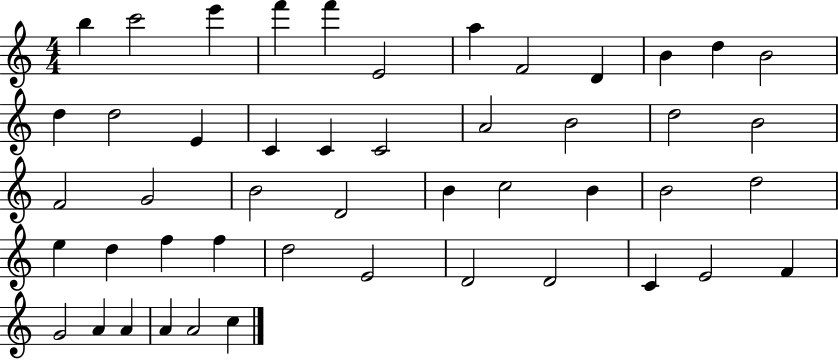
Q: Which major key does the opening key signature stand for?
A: C major